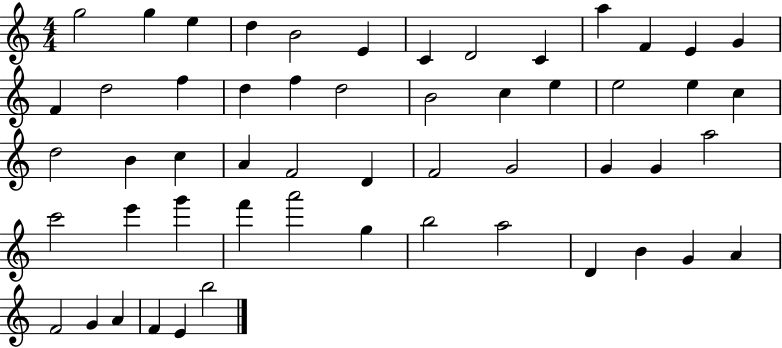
G5/h G5/q E5/q D5/q B4/h E4/q C4/q D4/h C4/q A5/q F4/q E4/q G4/q F4/q D5/h F5/q D5/q F5/q D5/h B4/h C5/q E5/q E5/h E5/q C5/q D5/h B4/q C5/q A4/q F4/h D4/q F4/h G4/h G4/q G4/q A5/h C6/h E6/q G6/q F6/q A6/h G5/q B5/h A5/h D4/q B4/q G4/q A4/q F4/h G4/q A4/q F4/q E4/q B5/h